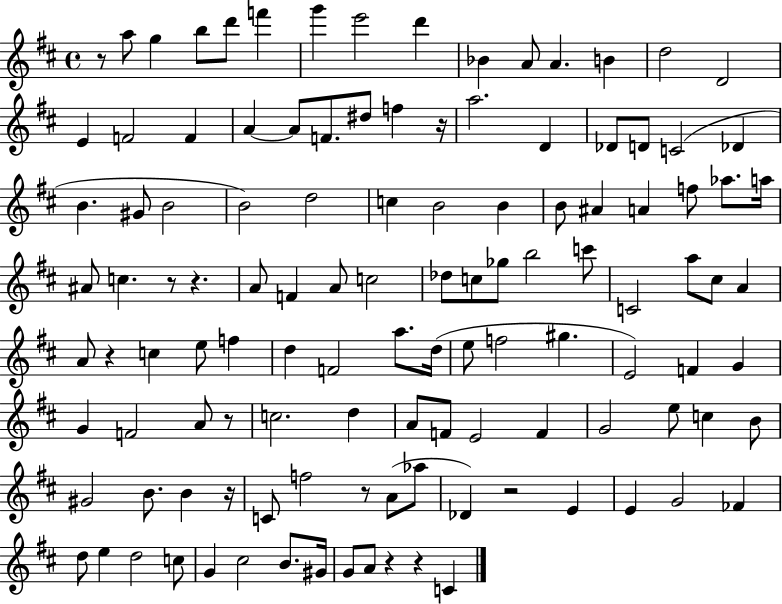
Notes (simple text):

R/e A5/e G5/q B5/e D6/e F6/q G6/q E6/h D6/q Bb4/q A4/e A4/q. B4/q D5/h D4/h E4/q F4/h F4/q A4/q A4/e F4/e. D#5/e F5/q R/s A5/h. D4/q Db4/e D4/e C4/h Db4/q B4/q. G#4/e B4/h B4/h D5/h C5/q B4/h B4/q B4/e A#4/q A4/q F5/e Ab5/e. A5/s A#4/e C5/q. R/e R/q. A4/e F4/q A4/e C5/h Db5/e C5/e Gb5/e B5/h C6/e C4/h A5/e C#5/e A4/q A4/e R/q C5/q E5/e F5/q D5/q F4/h A5/e. D5/s E5/e F5/h G#5/q. E4/h F4/q G4/q G4/q F4/h A4/e R/e C5/h. D5/q A4/e F4/e E4/h F4/q G4/h E5/e C5/q B4/e G#4/h B4/e. B4/q R/s C4/e F5/h R/e A4/e Ab5/e Db4/q R/h E4/q E4/q G4/h Fb4/q D5/e E5/q D5/h C5/e G4/q C#5/h B4/e. G#4/s G4/e A4/e R/q R/q C4/q